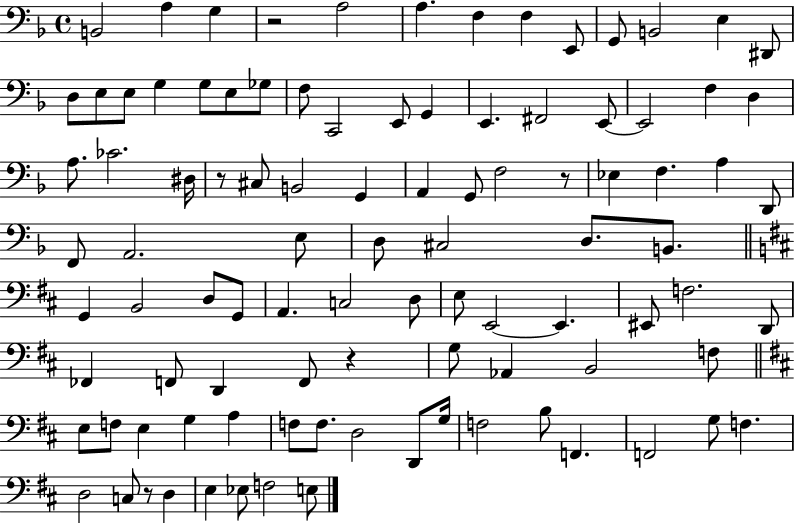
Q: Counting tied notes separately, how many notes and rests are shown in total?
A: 98